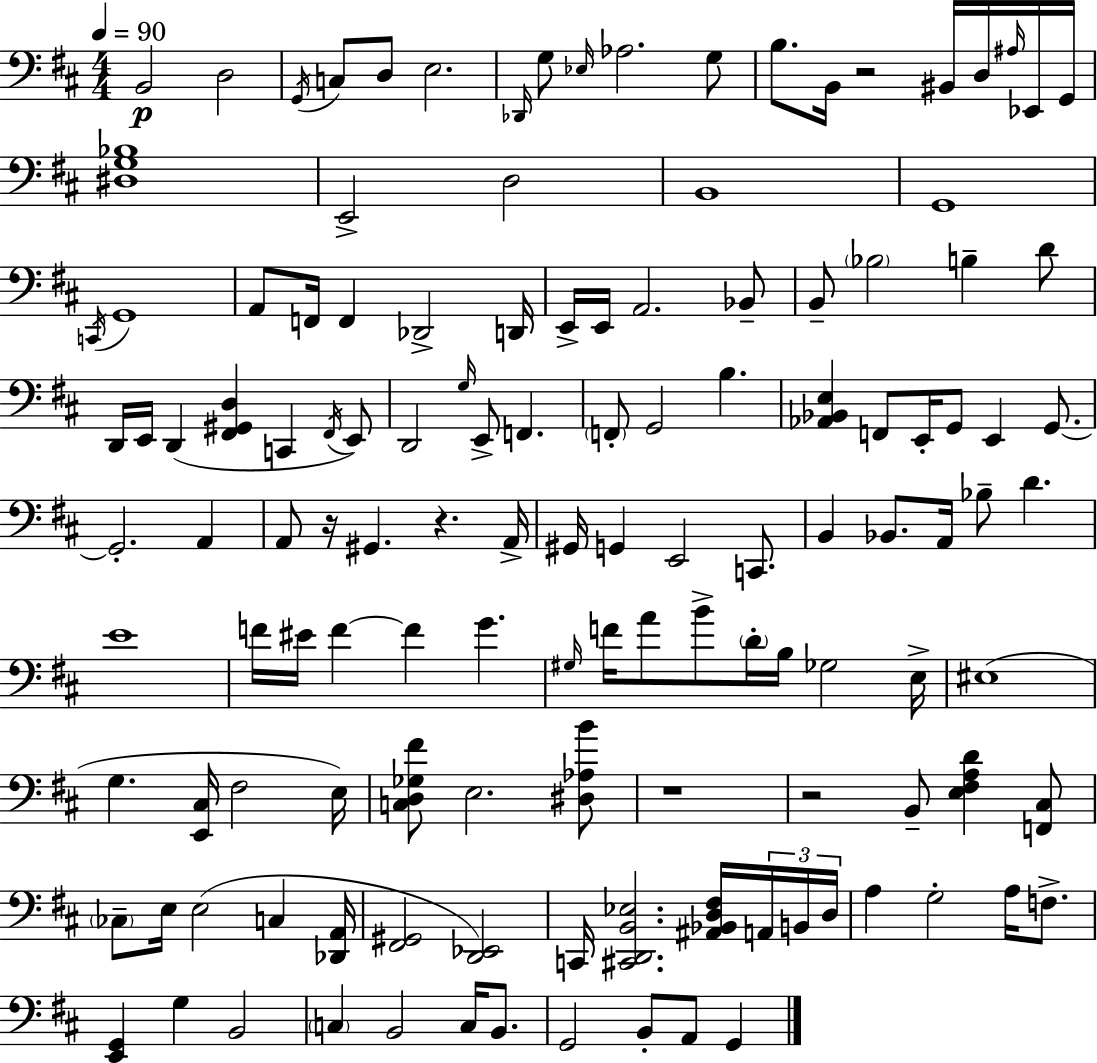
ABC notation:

X:1
T:
M:4/4
L:1/8
Q:1/4=90
K:D clef=bass
!p!B,,4 D,4 | {/G,,/2} =C, D, E,6 | {_D,,/2} G, {_E,/2} _A,6 G, | B,3/2 B,,/2 z4 ^B,,/2 D,/2 {^A,/2} _E,,/2 G,,/2 |
[^D,G,_B,]8 | !accent!E,,4 D,4 | B,,8 | G,,8 |
{/=C,,/2} G,,8 | A,, =F,,/2 =F,,2 !accent!_D,,4 =D,,/2 | !accent!E,,/2 E,,/2 A,,6 !tenuto!_B,, | !tenuto!B,, _B,4 !tenuto!=B,2 D |
D,,/2 E,,/2 (D,,2 [F,,^G,,D,]2 =C,,2 {/F,,/2} E,,) | D,,4 {G,/2} !accent!E,, =F,,3 | .=F,, G,,4 B,3 | [_A,,_B,,E,]2 =F,, .E,,/2 G,, E,,2 G,,3/2- |
.G,,6 A,,2 | A,, z/2 ^G,,3 z3 !accent!A,,/2 | ^G,,/2 =G,,2 E,,4 =C,,3/2 | B,,2 _B,,3/2 A,,/2 !tenuto!_B, D3 |
E8 | =F/2 ^E/2 =F2- =F2 G3 | {^G,/2} =F/2 A !accent!B .D/2 B,/2 _G,4 !accent!E,/2 | (^E,8 |
G,3 [E,,C,]/2 F,4 E,/2) | [=C,D,_G,F] E,6 [^D,_A,B] | z8 | z4 !tenuto!B,, [E,F,A,D]2 [=F,,C,] |
!tenuto!_C, E,/2 (E,4 =C,2 [_D,,A,,]/2 | [F,,^G,,]4 [D,,_E,,]4) | =C,,/2 [^C,,D,,B,,_E,]6 [^A,,_B,,D,F,]/2 (3=A,,/2 =B,,/2 D,/2 | A,2 .G,4 A,/2 !accent!=F,3/2 |
[E,,G,,]2 G,2 B,,4 | =C,2 B,,4 =C,/2 B,,3/2 | G,,4 .B,, A,, G,,2 |]